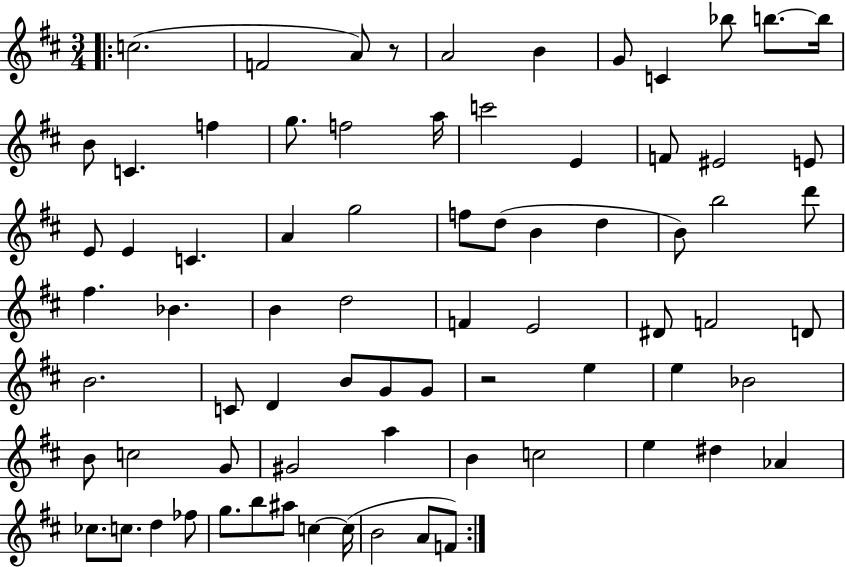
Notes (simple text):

C5/h. F4/h A4/e R/e A4/h B4/q G4/e C4/q Bb5/e B5/e. B5/s B4/e C4/q. F5/q G5/e. F5/h A5/s C6/h E4/q F4/e E#4/h E4/e E4/e E4/q C4/q. A4/q G5/h F5/e D5/e B4/q D5/q B4/e B5/h D6/e F#5/q. Bb4/q. B4/q D5/h F4/q E4/h D#4/e F4/h D4/e B4/h. C4/e D4/q B4/e G4/e G4/e R/h E5/q E5/q Bb4/h B4/e C5/h G4/e G#4/h A5/q B4/q C5/h E5/q D#5/q Ab4/q Cb5/e. C5/e. D5/q Fb5/e G5/e. B5/e A#5/e C5/q C5/s B4/h A4/e F4/e